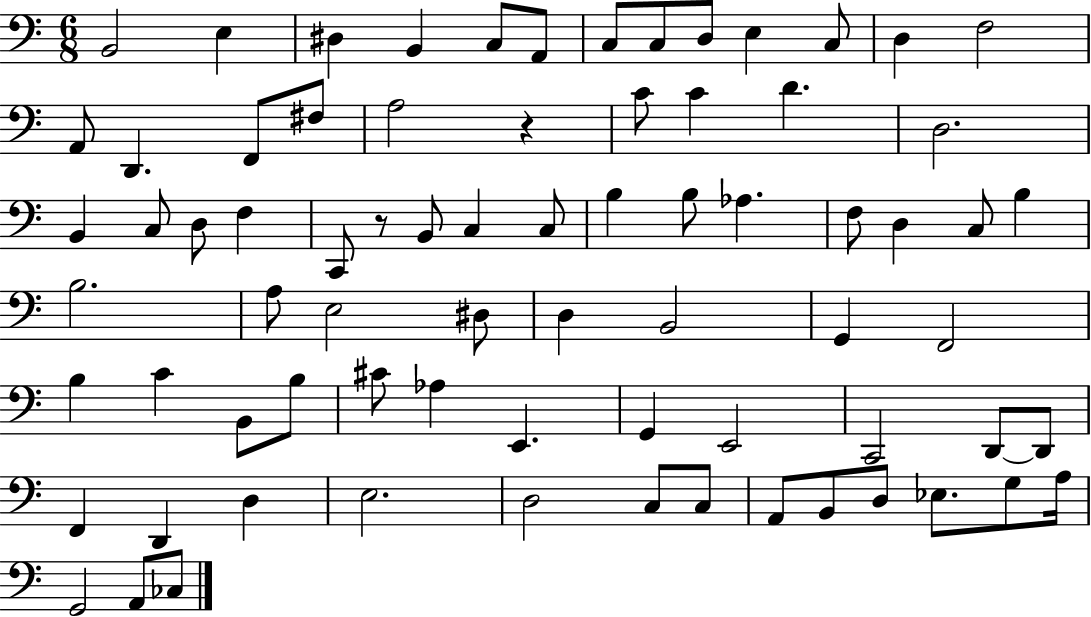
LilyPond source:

{
  \clef bass
  \numericTimeSignature
  \time 6/8
  \key c \major
  b,2 e4 | dis4 b,4 c8 a,8 | c8 c8 d8 e4 c8 | d4 f2 | \break a,8 d,4. f,8 fis8 | a2 r4 | c'8 c'4 d'4. | d2. | \break b,4 c8 d8 f4 | c,8 r8 b,8 c4 c8 | b4 b8 aes4. | f8 d4 c8 b4 | \break b2. | a8 e2 dis8 | d4 b,2 | g,4 f,2 | \break b4 c'4 b,8 b8 | cis'8 aes4 e,4. | g,4 e,2 | c,2 d,8~ d,8 | \break f,4 d,4 d4 | e2. | d2 c8 c8 | a,8 b,8 d8 ees8. g8 a16 | \break g,2 a,8 ces8 | \bar "|."
}